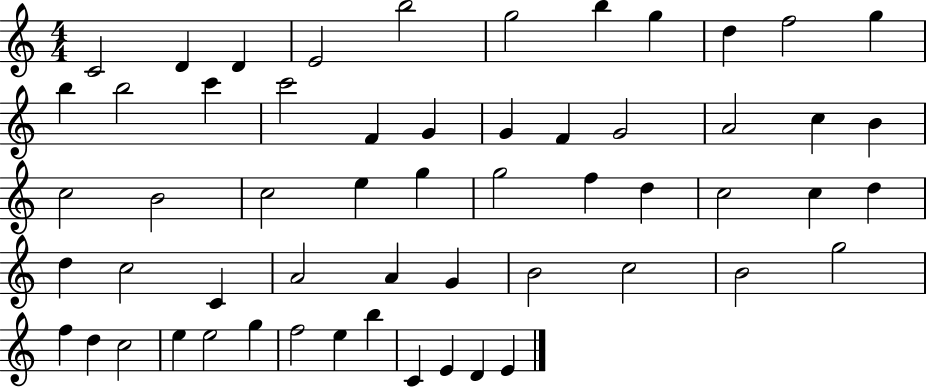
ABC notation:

X:1
T:
M:4/4
L:1/8
K:C
C4 D2 D2 | E4 b4 | g4 b2 g2 | d2 f4 g2 |
b2 b4 c'2 | c'4 F2 G2 | G2 F2 G4 | A4 c2 B2 |
c4 B4 | c4 e2 g2 | g4 f2 d2 | c4 c2 d2 |
d2 c4 C2 | A4 A2 G2 | B4 c4 | B4 g4 |
f2 d2 c4 | e2 e4 g2 | f4 e2 b2 | C2 E2 D2 E2 |]